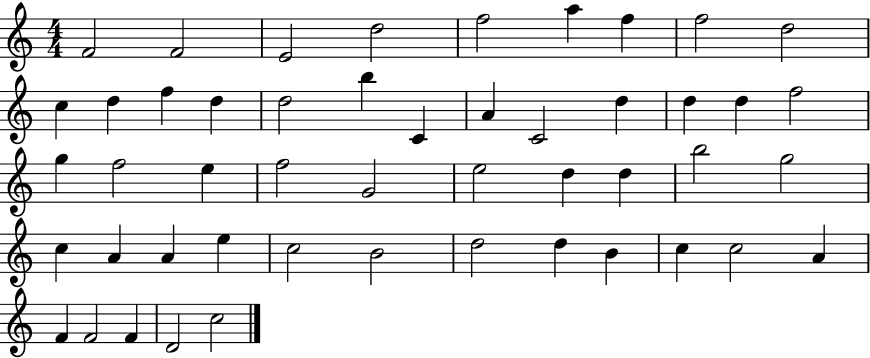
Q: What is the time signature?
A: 4/4